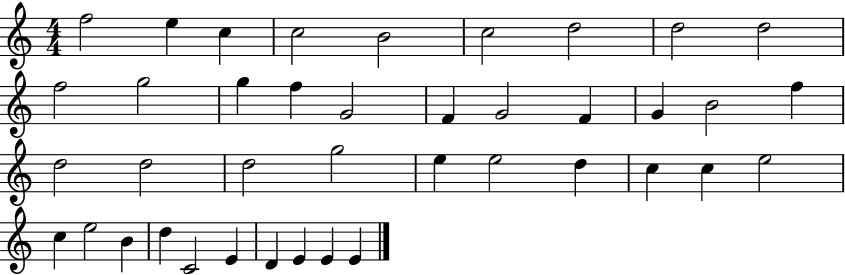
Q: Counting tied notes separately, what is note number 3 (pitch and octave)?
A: C5